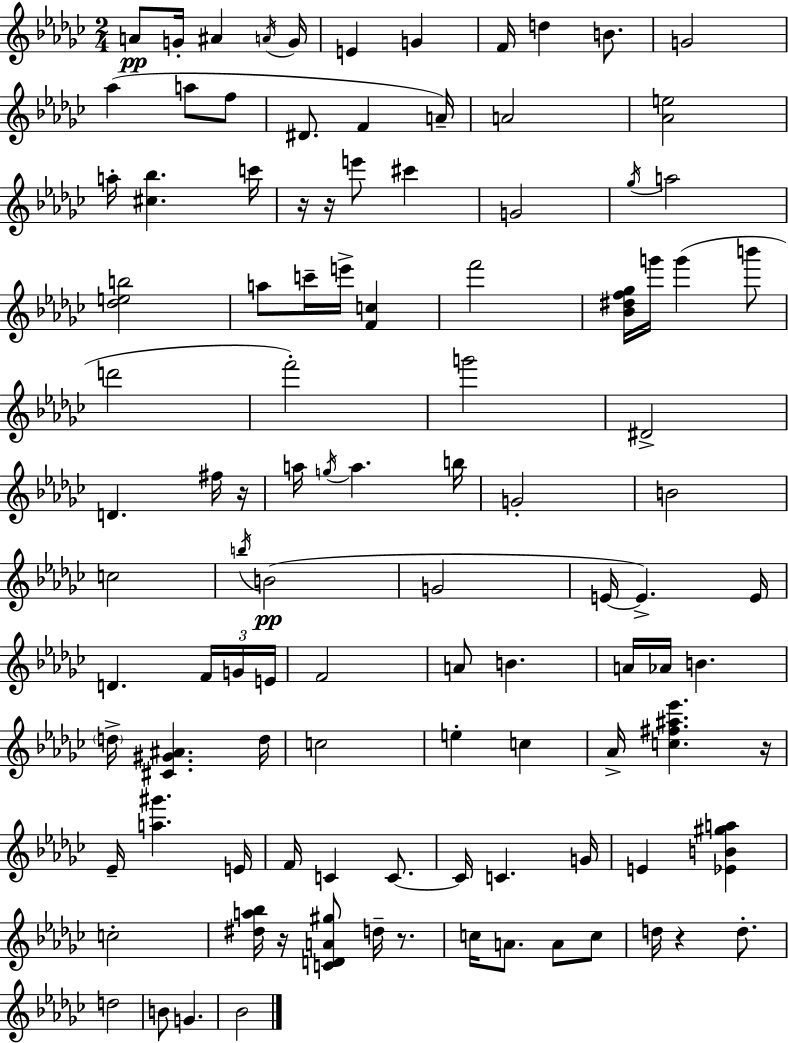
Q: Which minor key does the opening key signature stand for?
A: Eb minor